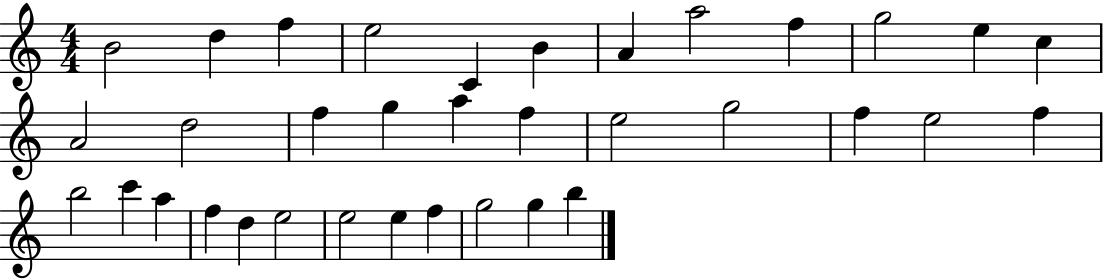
{
  \clef treble
  \numericTimeSignature
  \time 4/4
  \key c \major
  b'2 d''4 f''4 | e''2 c'4 b'4 | a'4 a''2 f''4 | g''2 e''4 c''4 | \break a'2 d''2 | f''4 g''4 a''4 f''4 | e''2 g''2 | f''4 e''2 f''4 | \break b''2 c'''4 a''4 | f''4 d''4 e''2 | e''2 e''4 f''4 | g''2 g''4 b''4 | \break \bar "|."
}